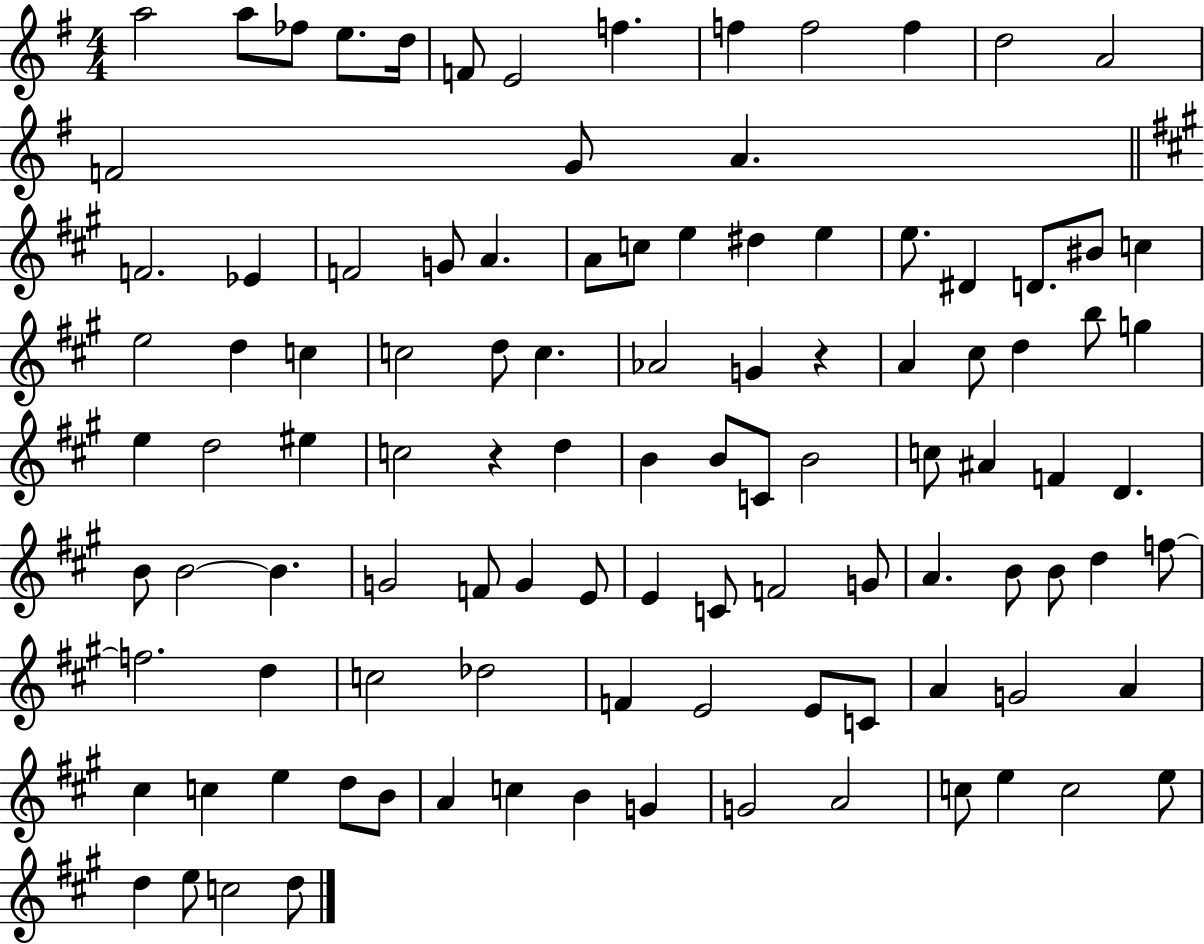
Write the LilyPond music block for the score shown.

{
  \clef treble
  \numericTimeSignature
  \time 4/4
  \key g \major
  a''2 a''8 fes''8 e''8. d''16 | f'8 e'2 f''4. | f''4 f''2 f''4 | d''2 a'2 | \break f'2 g'8 a'4. | \bar "||" \break \key a \major f'2. ees'4 | f'2 g'8 a'4. | a'8 c''8 e''4 dis''4 e''4 | e''8. dis'4 d'8. bis'8 c''4 | \break e''2 d''4 c''4 | c''2 d''8 c''4. | aes'2 g'4 r4 | a'4 cis''8 d''4 b''8 g''4 | \break e''4 d''2 eis''4 | c''2 r4 d''4 | b'4 b'8 c'8 b'2 | c''8 ais'4 f'4 d'4. | \break b'8 b'2~ b'4. | g'2 f'8 g'4 e'8 | e'4 c'8 f'2 g'8 | a'4. b'8 b'8 d''4 f''8~ | \break f''2. d''4 | c''2 des''2 | f'4 e'2 e'8 c'8 | a'4 g'2 a'4 | \break cis''4 c''4 e''4 d''8 b'8 | a'4 c''4 b'4 g'4 | g'2 a'2 | c''8 e''4 c''2 e''8 | \break d''4 e''8 c''2 d''8 | \bar "|."
}